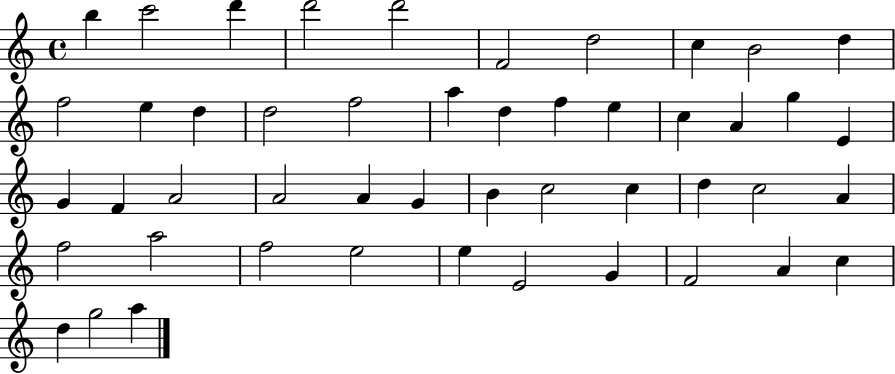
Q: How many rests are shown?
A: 0